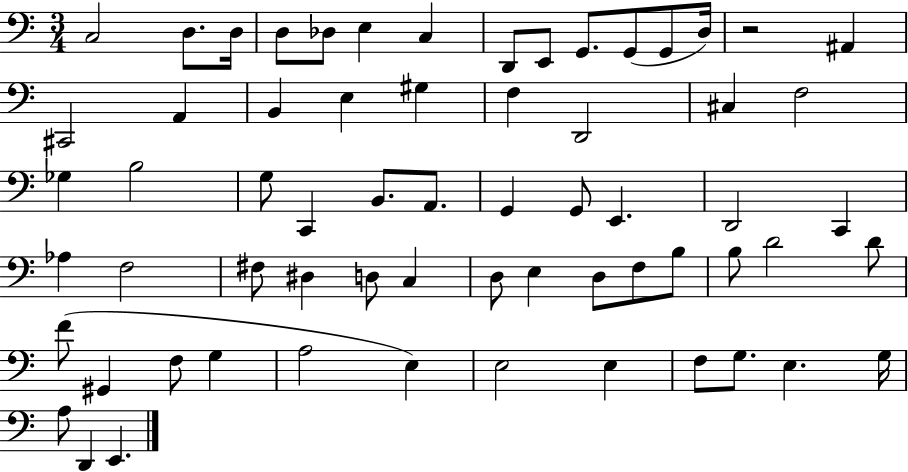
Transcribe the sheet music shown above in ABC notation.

X:1
T:
M:3/4
L:1/8
K:C clef=bass
C,4 D,3/2 D,/2 | D, _D, E,2 C,2 | D,, E,, G,,3/2 (G,, G,, D,/2) | z4 ^A,,2 |
^C,,4 A,,2 | B,,2 E,2 ^G,2 | F,2 D,,4 | ^C,2 F,4 |
_G,2 B,4 | G, C,,2 B,,3/2 A,,3/2 | G,,2 G,, E,,3 | D,,4 C,,2 |
_A,2 F,4 | ^F, ^D,2 =D, C,2 | D, E,2 D, F, B, | B, D4 D |
(F ^G,,2 F, =G,2 | A,4 E,2) | E,4 E,2 | F, G,3/2 E,3 G,/2 |
A, D,,2 E,,3 |]